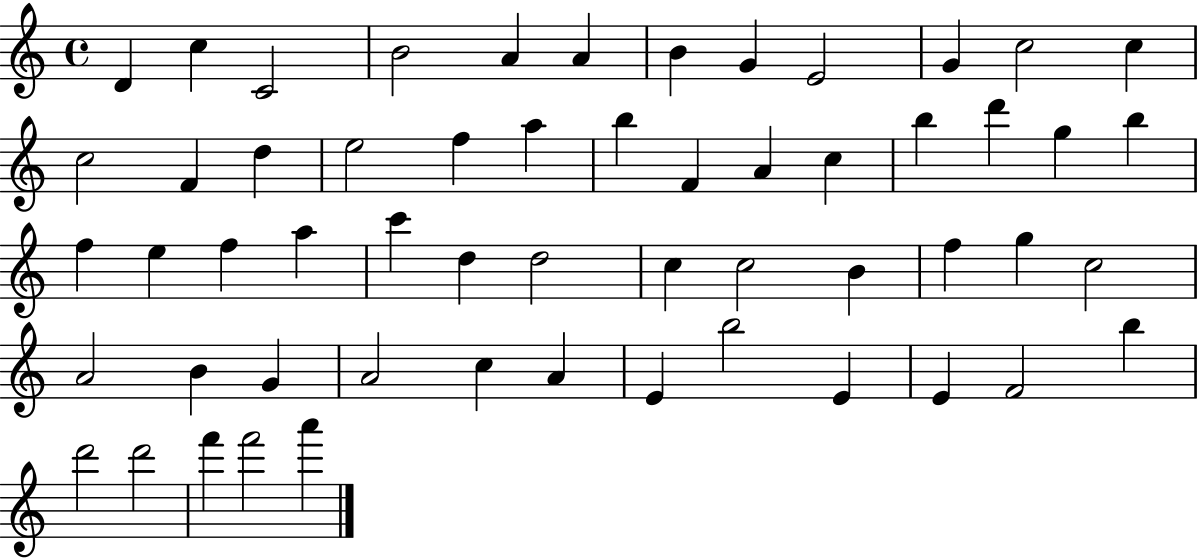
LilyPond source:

{
  \clef treble
  \time 4/4
  \defaultTimeSignature
  \key c \major
  d'4 c''4 c'2 | b'2 a'4 a'4 | b'4 g'4 e'2 | g'4 c''2 c''4 | \break c''2 f'4 d''4 | e''2 f''4 a''4 | b''4 f'4 a'4 c''4 | b''4 d'''4 g''4 b''4 | \break f''4 e''4 f''4 a''4 | c'''4 d''4 d''2 | c''4 c''2 b'4 | f''4 g''4 c''2 | \break a'2 b'4 g'4 | a'2 c''4 a'4 | e'4 b''2 e'4 | e'4 f'2 b''4 | \break d'''2 d'''2 | f'''4 f'''2 a'''4 | \bar "|."
}